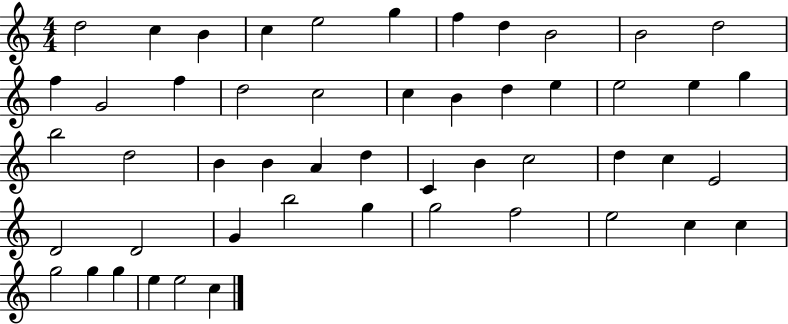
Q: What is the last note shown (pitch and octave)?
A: C5